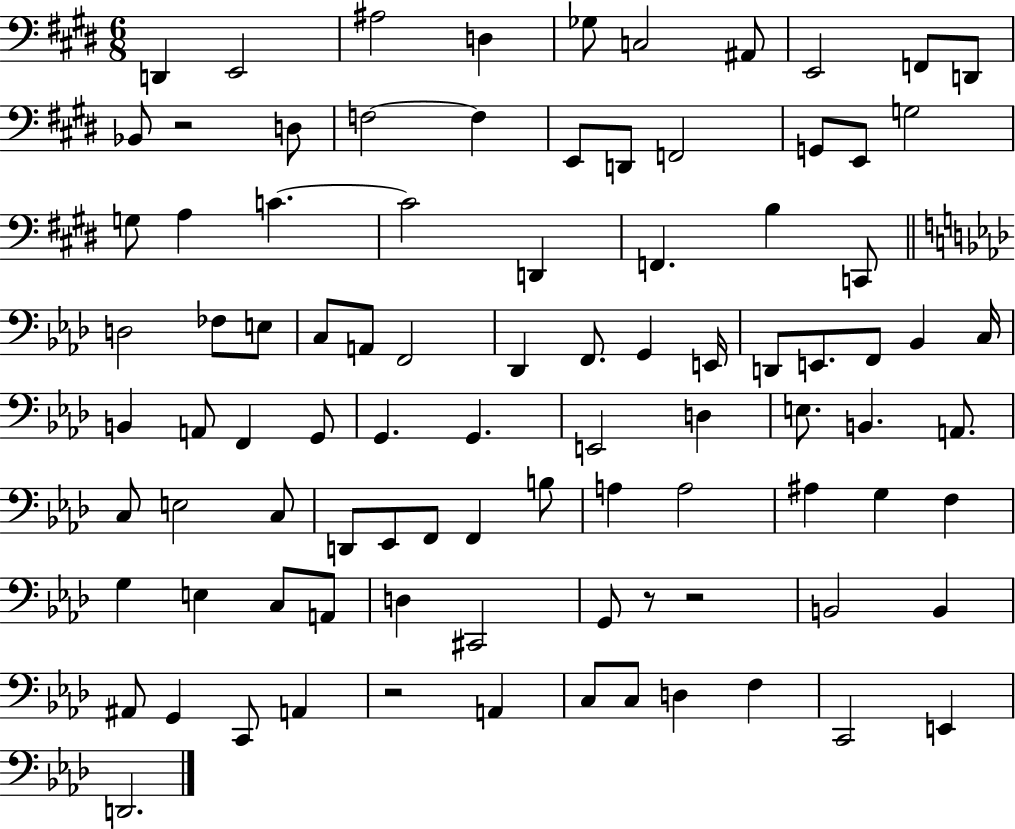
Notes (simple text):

D2/q E2/h A#3/h D3/q Gb3/e C3/h A#2/e E2/h F2/e D2/e Bb2/e R/h D3/e F3/h F3/q E2/e D2/e F2/h G2/e E2/e G3/h G3/e A3/q C4/q. C4/h D2/q F2/q. B3/q C2/e D3/h Fb3/e E3/e C3/e A2/e F2/h Db2/q F2/e. G2/q E2/s D2/e E2/e. F2/e Bb2/q C3/s B2/q A2/e F2/q G2/e G2/q. G2/q. E2/h D3/q E3/e. B2/q. A2/e. C3/e E3/h C3/e D2/e Eb2/e F2/e F2/q B3/e A3/q A3/h A#3/q G3/q F3/q G3/q E3/q C3/e A2/e D3/q C#2/h G2/e R/e R/h B2/h B2/q A#2/e G2/q C2/e A2/q R/h A2/q C3/e C3/e D3/q F3/q C2/h E2/q D2/h.